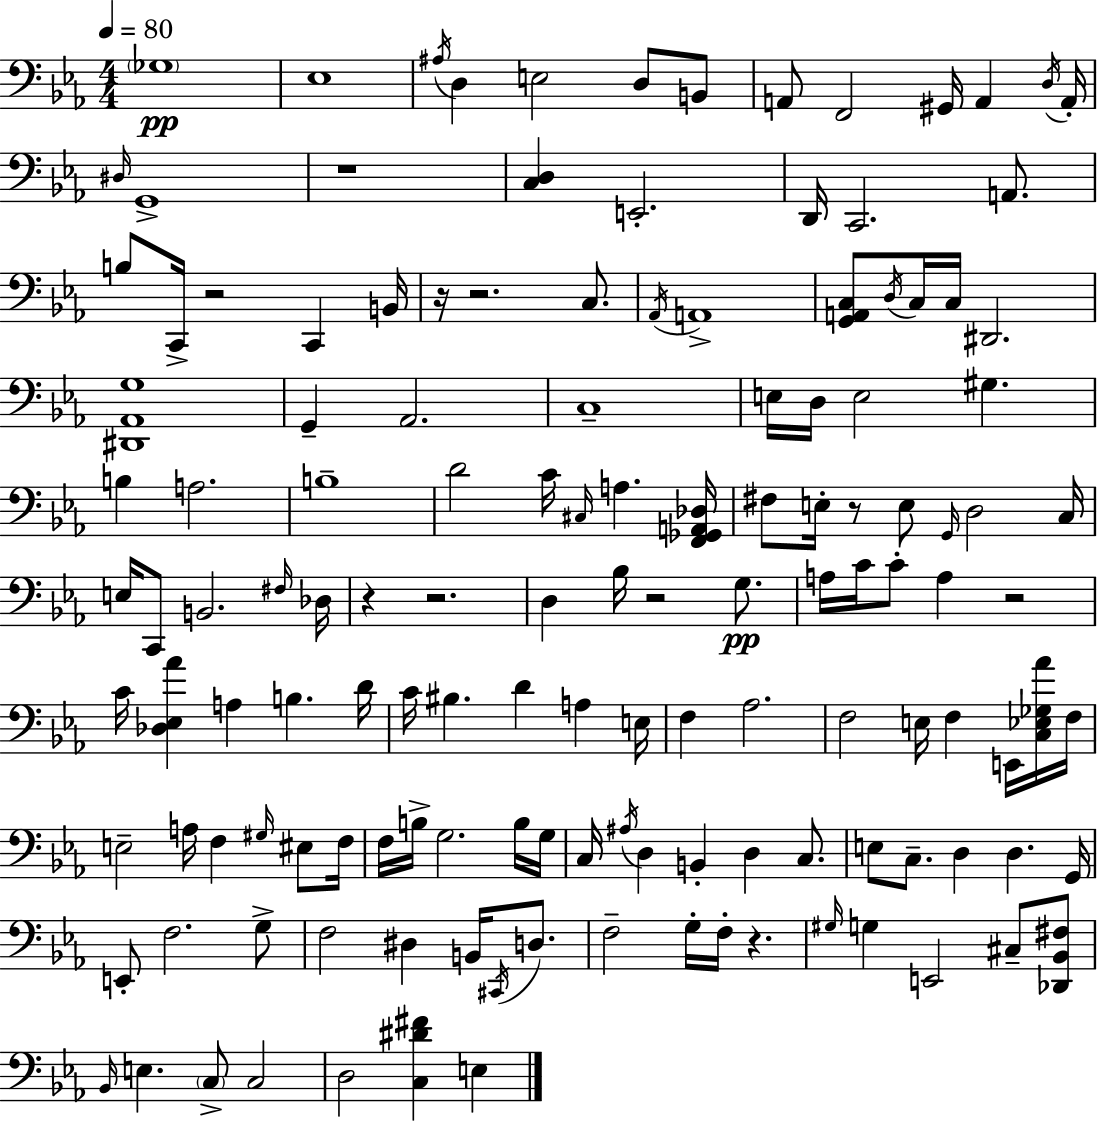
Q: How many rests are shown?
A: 10